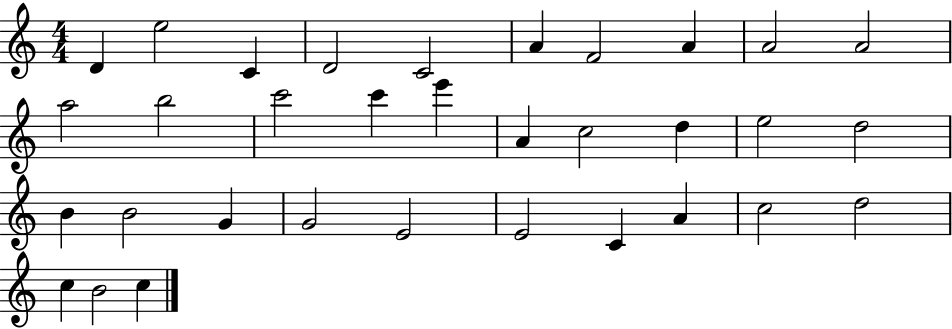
D4/q E5/h C4/q D4/h C4/h A4/q F4/h A4/q A4/h A4/h A5/h B5/h C6/h C6/q E6/q A4/q C5/h D5/q E5/h D5/h B4/q B4/h G4/q G4/h E4/h E4/h C4/q A4/q C5/h D5/h C5/q B4/h C5/q